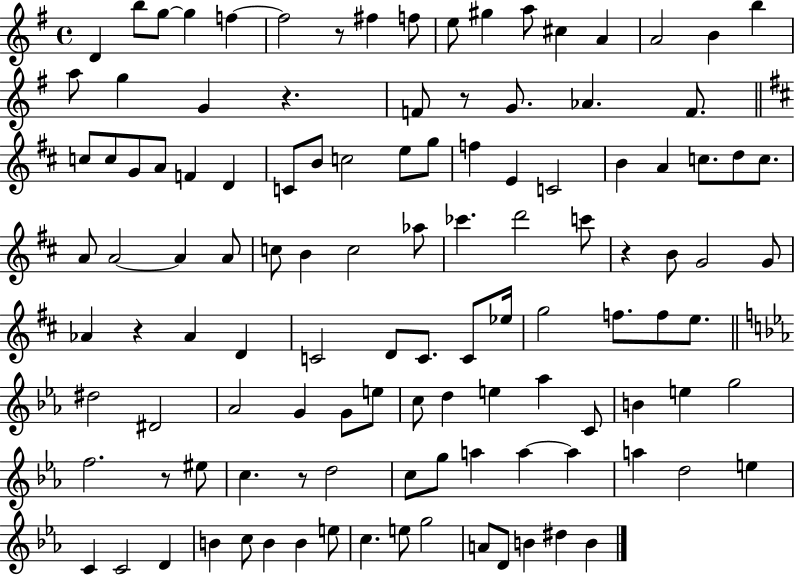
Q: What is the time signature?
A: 4/4